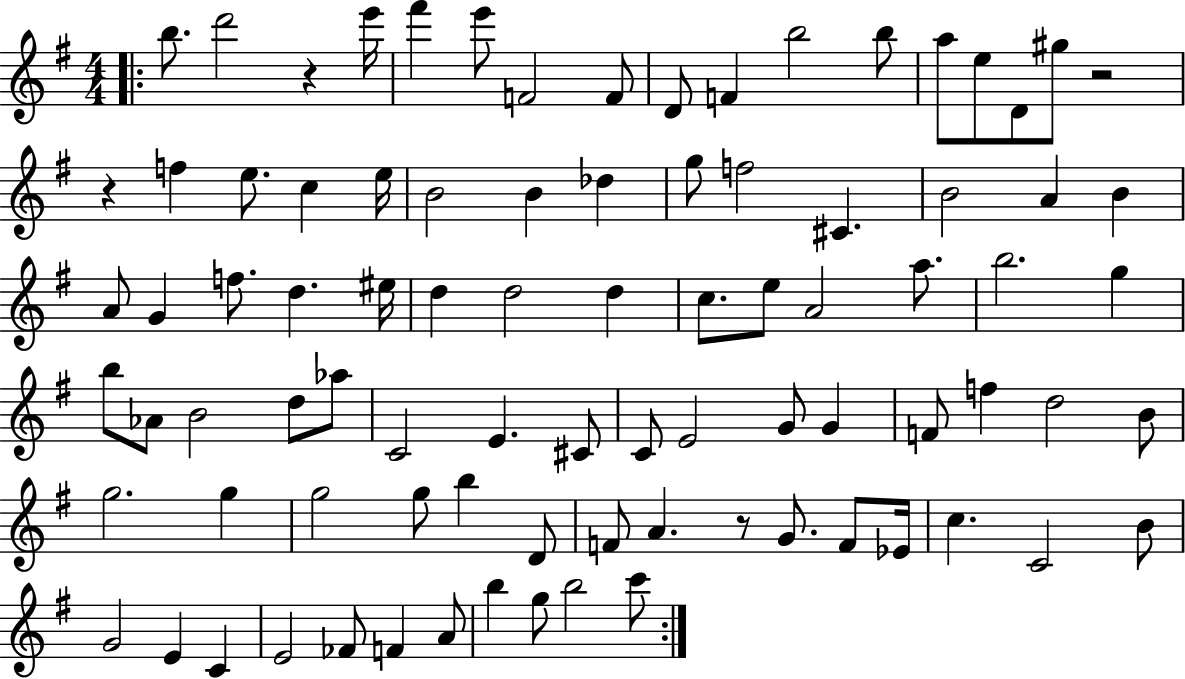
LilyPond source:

{
  \clef treble
  \numericTimeSignature
  \time 4/4
  \key g \major
  \repeat volta 2 { \bar ".|:" b''8. d'''2 r4 e'''16 | fis'''4 e'''8 f'2 f'8 | d'8 f'4 b''2 b''8 | a''8 e''8 d'8 gis''8 r2 | \break r4 f''4 e''8. c''4 e''16 | b'2 b'4 des''4 | g''8 f''2 cis'4. | b'2 a'4 b'4 | \break a'8 g'4 f''8. d''4. eis''16 | d''4 d''2 d''4 | c''8. e''8 a'2 a''8. | b''2. g''4 | \break b''8 aes'8 b'2 d''8 aes''8 | c'2 e'4. cis'8 | c'8 e'2 g'8 g'4 | f'8 f''4 d''2 b'8 | \break g''2. g''4 | g''2 g''8 b''4 d'8 | f'8 a'4. r8 g'8. f'8 ees'16 | c''4. c'2 b'8 | \break g'2 e'4 c'4 | e'2 fes'8 f'4 a'8 | b''4 g''8 b''2 c'''8 | }
}